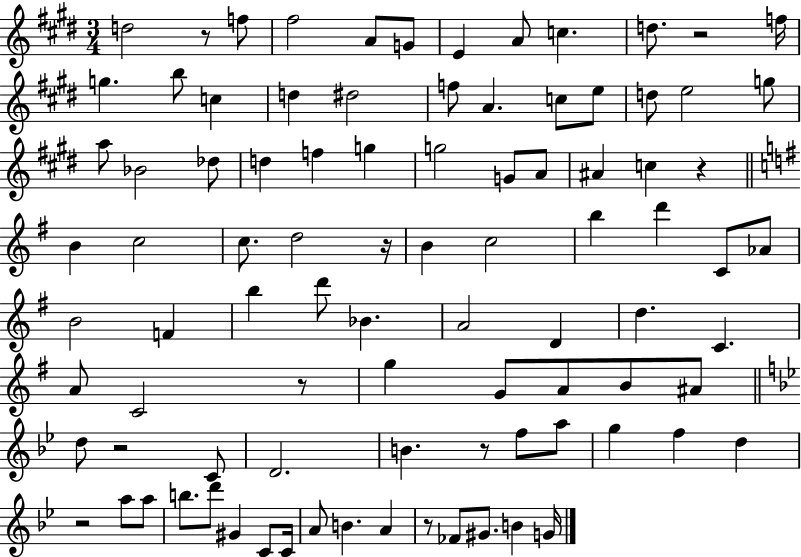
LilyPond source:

{
  \clef treble
  \numericTimeSignature
  \time 3/4
  \key e \major
  d''2 r8 f''8 | fis''2 a'8 g'8 | e'4 a'8 c''4. | d''8. r2 f''16 | \break g''4. b''8 c''4 | d''4 dis''2 | f''8 a'4. c''8 e''8 | d''8 e''2 g''8 | \break a''8 bes'2 des''8 | d''4 f''4 g''4 | g''2 g'8 a'8 | ais'4 c''4 r4 | \break \bar "||" \break \key g \major b'4 c''2 | c''8. d''2 r16 | b'4 c''2 | b''4 d'''4 c'8 aes'8 | \break b'2 f'4 | b''4 d'''8 bes'4. | a'2 d'4 | d''4. c'4. | \break a'8 c'2 r8 | g''4 g'8 a'8 b'8 ais'8 | \bar "||" \break \key bes \major d''8 r2 c'8 | d'2. | b'4. r8 f''8 a''8 | g''4 f''4 d''4 | \break r2 a''8 a''8 | b''8. d'''8 gis'4 c'8 c'16 | a'8 b'4. a'4 | r8 fes'8 gis'8. b'4 g'16 | \break \bar "|."
}